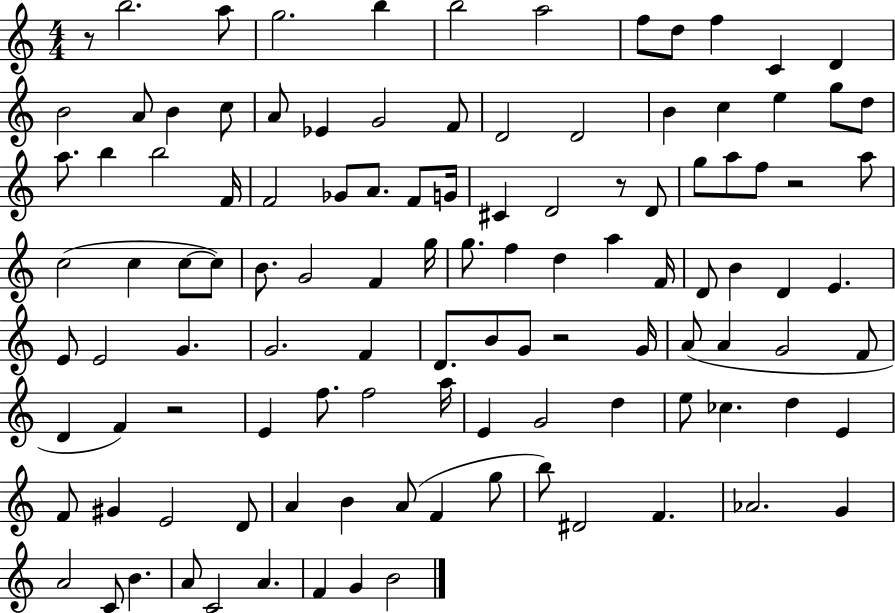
R/e B5/h. A5/e G5/h. B5/q B5/h A5/h F5/e D5/e F5/q C4/q D4/q B4/h A4/e B4/q C5/e A4/e Eb4/q G4/h F4/e D4/h D4/h B4/q C5/q E5/q G5/e D5/e A5/e. B5/q B5/h F4/s F4/h Gb4/e A4/e. F4/e G4/s C#4/q D4/h R/e D4/e G5/e A5/e F5/e R/h A5/e C5/h C5/q C5/e C5/e B4/e. G4/h F4/q G5/s G5/e. F5/q D5/q A5/q F4/s D4/e B4/q D4/q E4/q. E4/e E4/h G4/q. G4/h. F4/q D4/e. B4/e G4/e R/h G4/s A4/e A4/q G4/h F4/e D4/q F4/q R/h E4/q F5/e. F5/h A5/s E4/q G4/h D5/q E5/e Cb5/q. D5/q E4/q F4/e G#4/q E4/h D4/e A4/q B4/q A4/e F4/q G5/e B5/e D#4/h F4/q. Ab4/h. G4/q A4/h C4/e B4/q. A4/e C4/h A4/q. F4/q G4/q B4/h